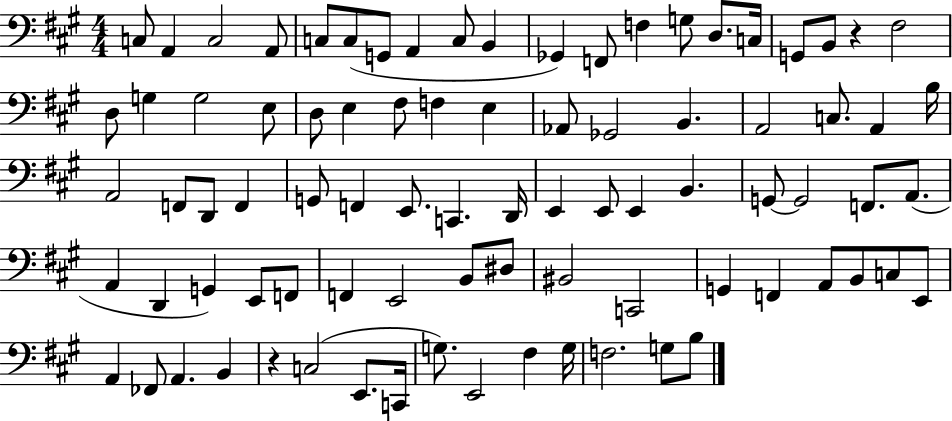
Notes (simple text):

C3/e A2/q C3/h A2/e C3/e C3/e G2/e A2/q C3/e B2/q Gb2/q F2/e F3/q G3/e D3/e. C3/s G2/e B2/e R/q F#3/h D3/e G3/q G3/h E3/e D3/e E3/q F#3/e F3/q E3/q Ab2/e Gb2/h B2/q. A2/h C3/e. A2/q B3/s A2/h F2/e D2/e F2/q G2/e F2/q E2/e. C2/q. D2/s E2/q E2/e E2/q B2/q. G2/e G2/h F2/e. A2/e. A2/q D2/q G2/q E2/e F2/e F2/q E2/h B2/e D#3/e B#2/h C2/h G2/q F2/q A2/e B2/e C3/e E2/e A2/q Fb2/e A2/q. B2/q R/q C3/h E2/e. C2/s G3/e. E2/h F#3/q G3/s F3/h. G3/e B3/e